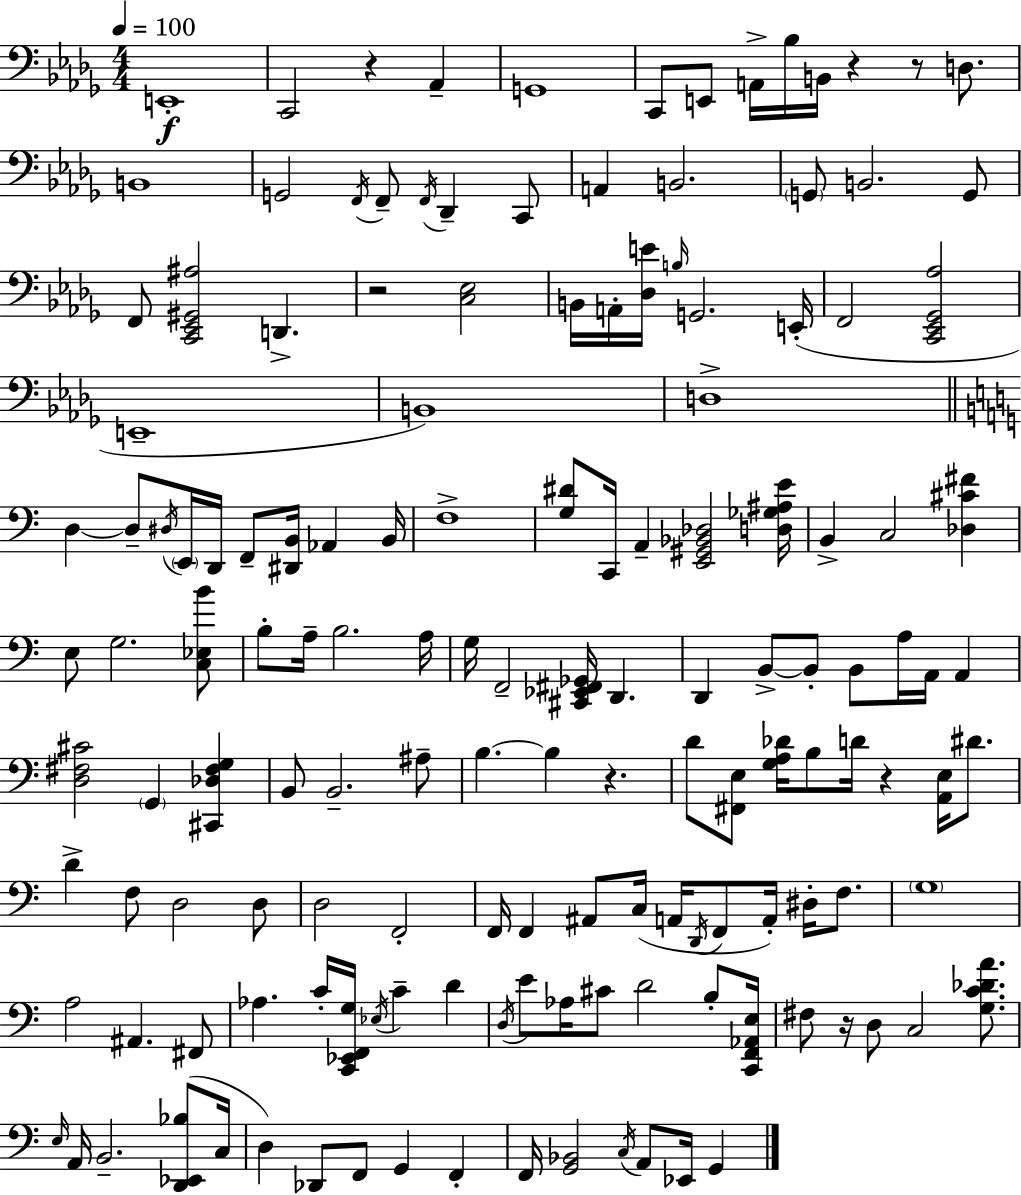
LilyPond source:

{
  \clef bass
  \numericTimeSignature
  \time 4/4
  \key bes \minor
  \tempo 4 = 100
  e,1-.\f | c,2 r4 aes,4-- | g,1 | c,8 e,8 a,16-> bes16 b,16 r4 r8 d8. | \break b,1 | g,2 \acciaccatura { f,16 } f,8-- \acciaccatura { f,16 } des,4-- c,8 | a,4 b,2. | \parenthesize g,8 b,2. g,8 | \break f,8 <c, ees, gis, ais>2 d,4.-> | r2 <c ees>2 | b,16 a,16-. <des e'>16 \grace { b16 } g,2. e,16-.( | f,2 <c, ees, ges, aes>2 | \break e,1-- | b,1) | d1-> | \bar "||" \break \key c \major d4~ d8-- \acciaccatura { dis16 } \parenthesize e,16 d,16 f,8-- <dis, b,>16 aes,4 b,16 | f1-> | <g dis'>8 c,16 a,4-- <e, gis, bes, des>2 <d ges ais e'>16 | b,4-> c2 <des cis' fis'>4 | \break e8 g2. <c ees b'>8 | b8-. a16-- b2. a16 | g16 f,2-- <cis, ees, fis, ges,>16 d,4. | d,4 b,8->~ b,8-. b,8 a16 a,16 a,4 | \break <d fis cis'>2 \parenthesize g,4 <cis, des fis g>4 | b,8 b,2.-- ais8-- | b4.~ b4 r4. | d'8 <fis, e>8 <g a des'>16 b8 d'16 r4 <a, e>16 dis'8. | \break d'4-> f8 d2 d8 | d2 f,2-. | f,16 f,4 ais,8 c16( a,16 \acciaccatura { d,16 } f,8 a,16-.) dis16-. f8. | \parenthesize g1 | \break a2 ais,4. fis,8 | aes4. c'16-. <c, ees, f, g>16 \acciaccatura { ees16 } c'4-- d'4 | \acciaccatura { d16 } e'8 aes16 cis'8 d'2 b8-. <c, f, aes, e>16 | fis8 r16 d8 c2 <g c' des' a'>8. | \break \grace { e16 } a,16 b,2.-- <d, ees, bes>8( c16 | d4) des,8 f,8 g,4 f,4-. | f,16 <g, bes,>2 \acciaccatura { c16 } a,8 ees,16 g,4 | \bar "|."
}